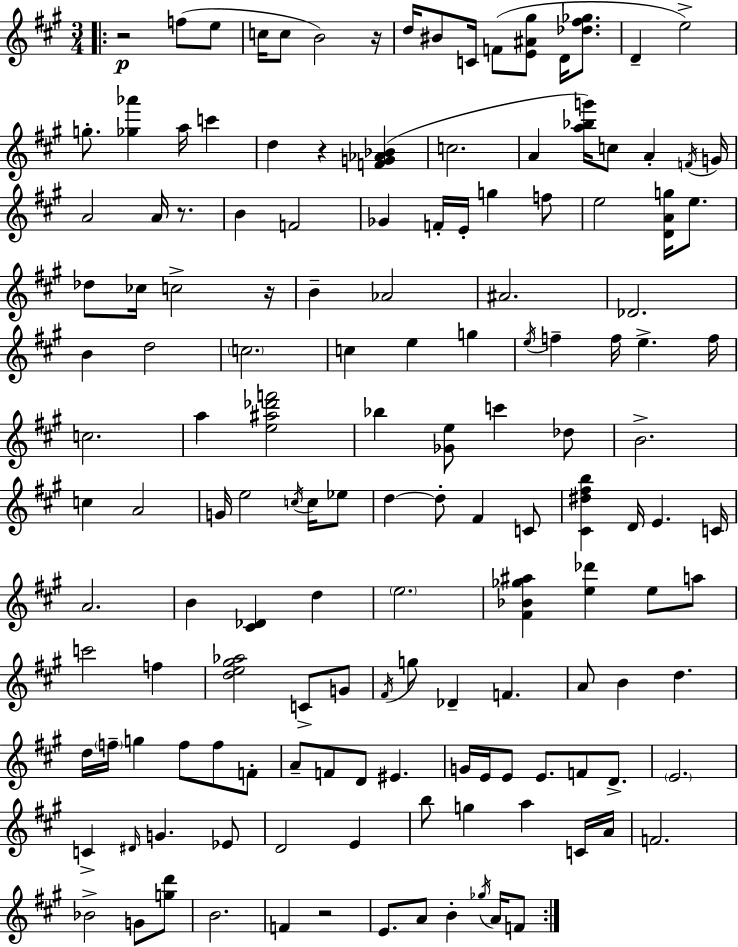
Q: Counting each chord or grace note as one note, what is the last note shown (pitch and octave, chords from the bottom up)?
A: F4